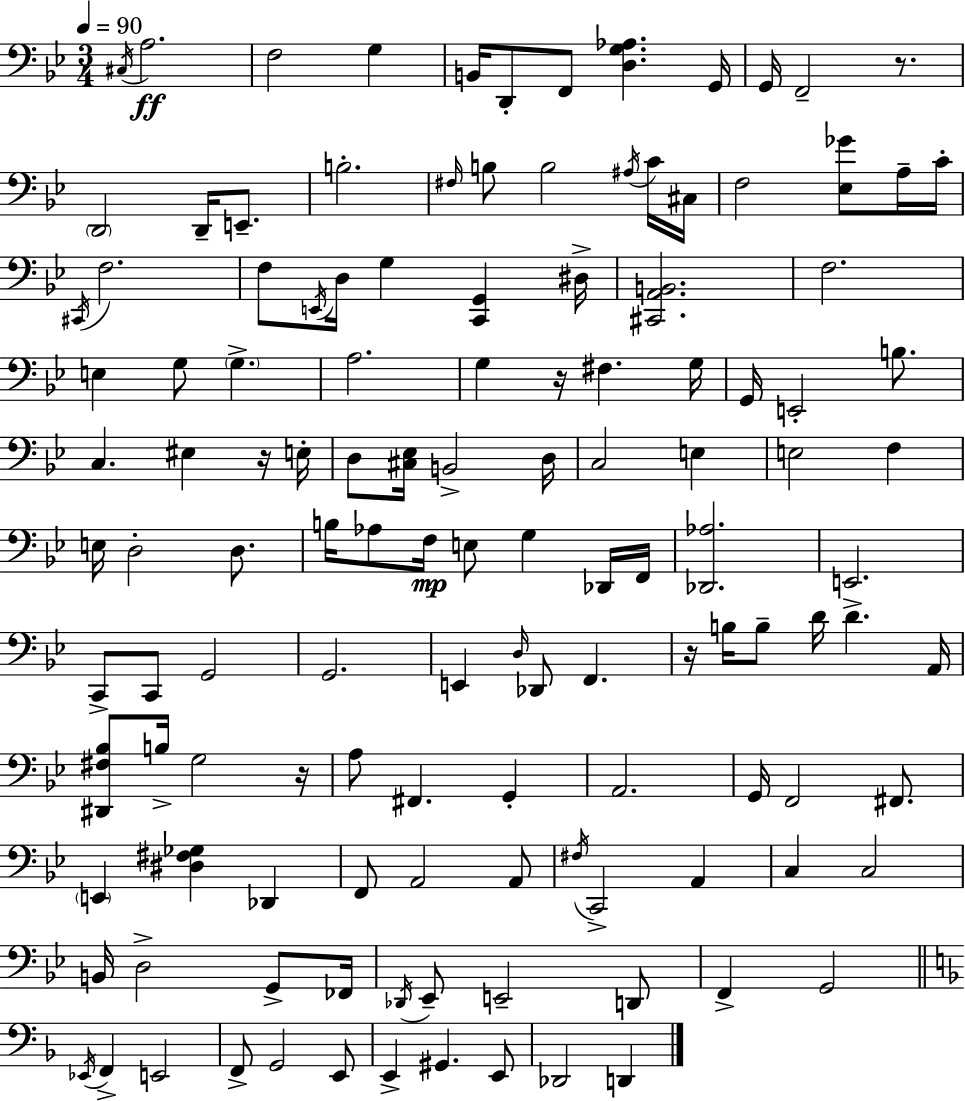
{
  \clef bass
  \numericTimeSignature
  \time 3/4
  \key g \minor
  \tempo 4 = 90
  \acciaccatura { cis16 }\ff a2. | f2 g4 | b,16 d,8-. f,8 <d g aes>4. g,16 | g,16 f,2-- r8. | \break \parenthesize d,2 d,16-- e,8.-- | b2.-. | \grace { fis16 } b8 b2 \acciaccatura { ais16 } c'16 cis16 | f2 <ees ges'>8 a16-- c'16-. | \break \acciaccatura { cis,16 } f2. | f8 \acciaccatura { e,16 } d16 g4 <c, g,>4 dis16-> | <cis, a, b,>2. | f2. | \break e4 g8 \parenthesize g4.-> | a2. | g4 r16 fis4. g16 | g,16 e,2-. b8. | \break c4. eis4 r16 e16-. | d8 <cis ees>16 b,2-> d16 | c2 e4 | e2 f4 | \break e16 d2-. d8. | b16 aes8 f16\mp e8 g4 des,16 f,16 | <des, aes>2. | e,2. | \break c,8-> c,8 g,2 | g,2. | e,4 \grace { d16 } des,8 f,4. | r16 b16 b8-- d'16 d'4.-> a,16 | \break <dis, fis bes>8 b16-> g2 r16 | a8 fis,4. g,4-. | a,2. | g,16 f,2 fis,8. | \break \parenthesize e,4 <dis fis ges>4 des,4 | f,8 a,2 a,8 | \acciaccatura { fis16 } c,2-> a,4 | c4 c2 | \break b,16 d2-> g,8-> fes,16 | \acciaccatura { des,16 } ees,8-- e,2-- d,8 | f,4-> g,2 | \bar "||" \break \key f \major \acciaccatura { ees,16 } f,4-> e,2 | f,8-> g,2 e,8 | e,4-> gis,4. e,8 | des,2 d,4 | \break \bar "|."
}